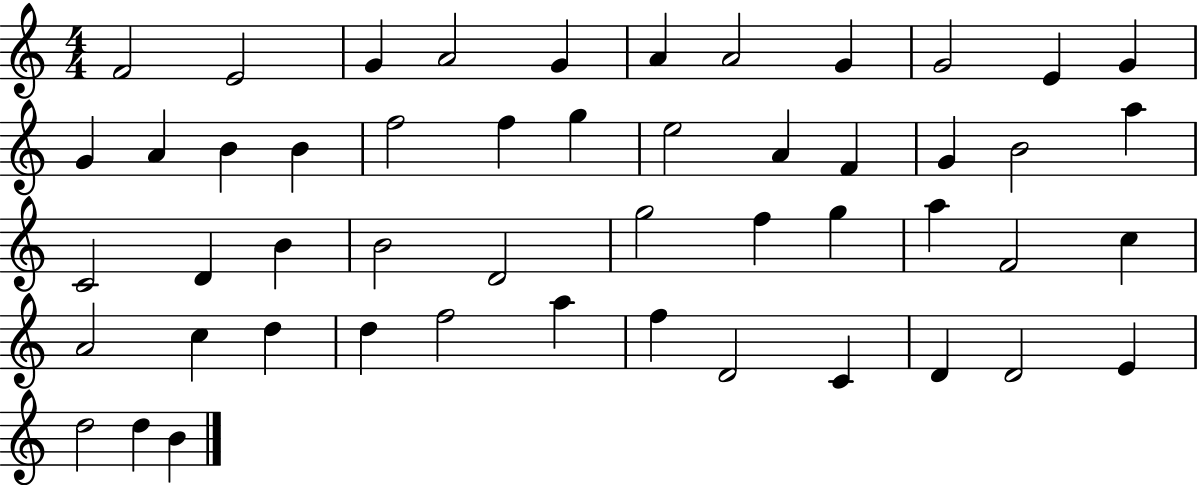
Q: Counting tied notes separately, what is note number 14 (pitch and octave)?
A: B4